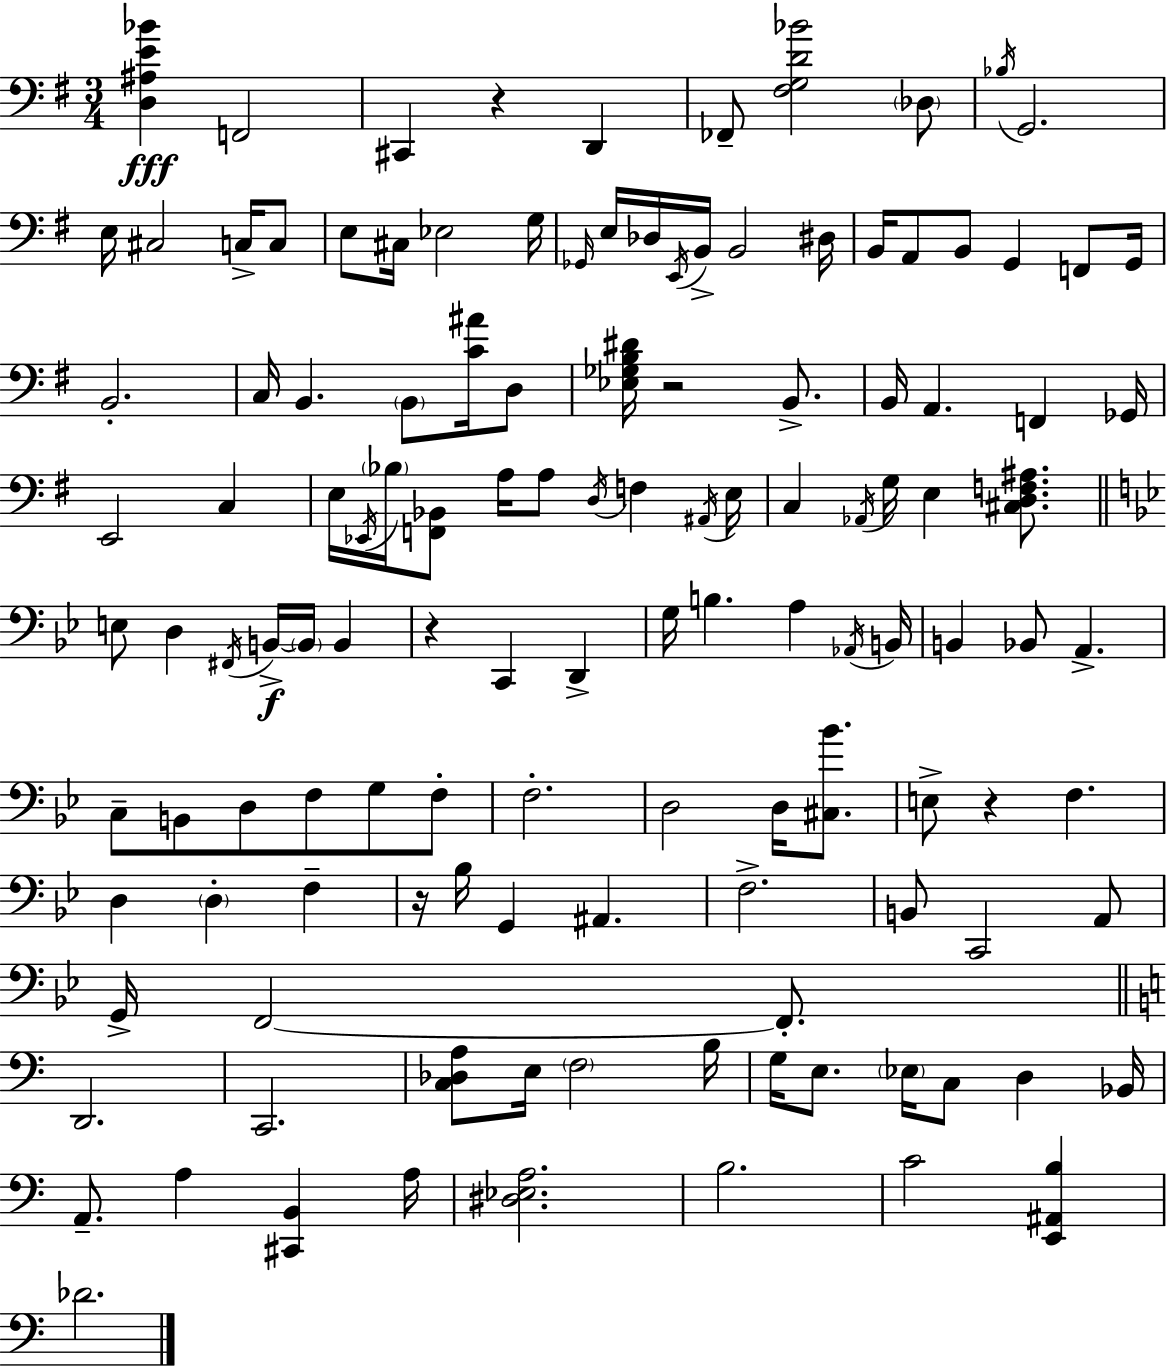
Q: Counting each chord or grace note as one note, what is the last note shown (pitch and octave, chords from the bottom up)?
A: Db4